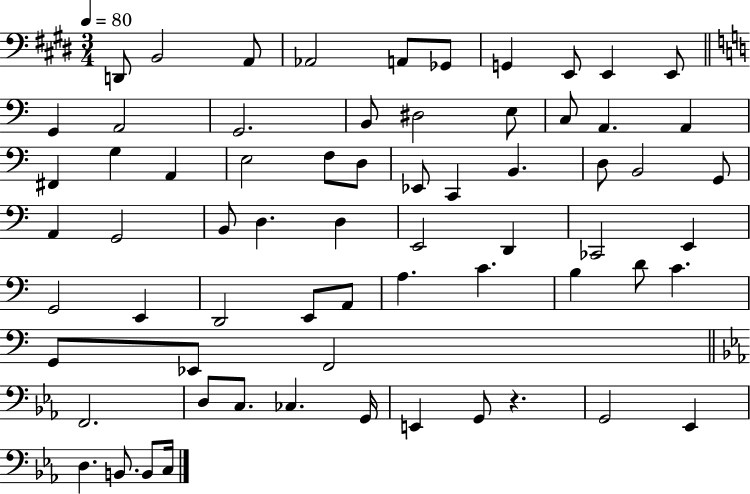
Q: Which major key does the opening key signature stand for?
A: E major